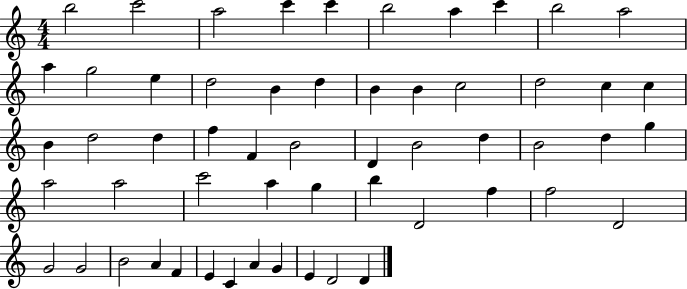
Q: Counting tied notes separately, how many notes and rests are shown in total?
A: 56